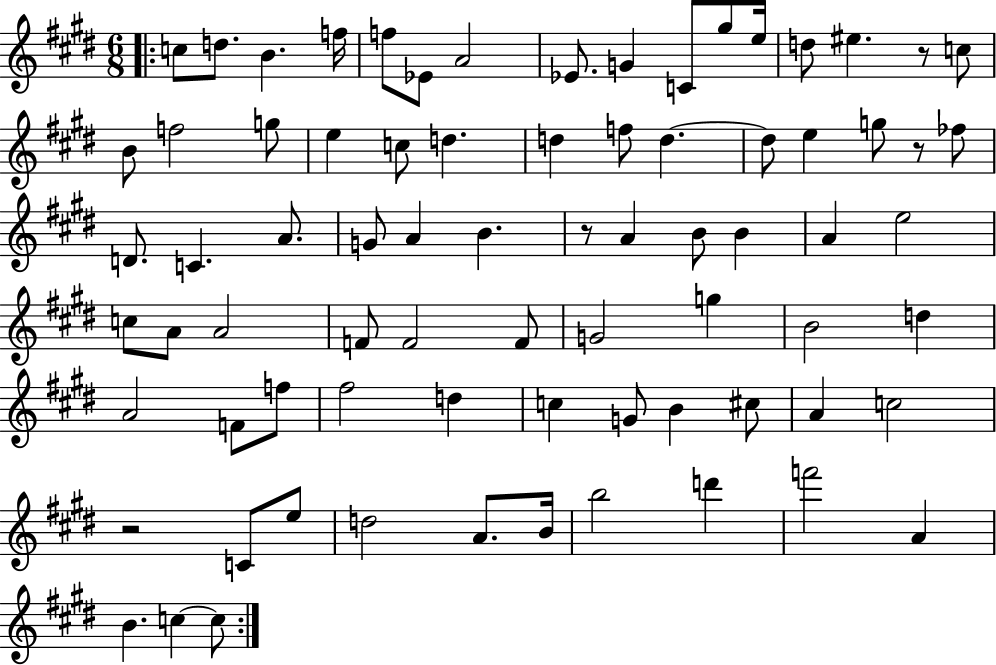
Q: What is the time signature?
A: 6/8